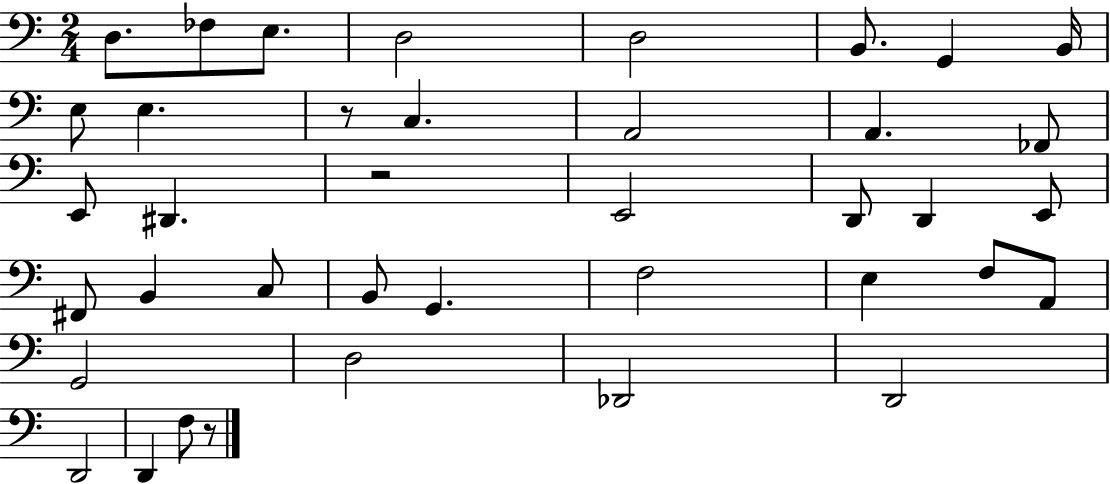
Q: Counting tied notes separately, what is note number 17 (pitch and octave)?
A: E2